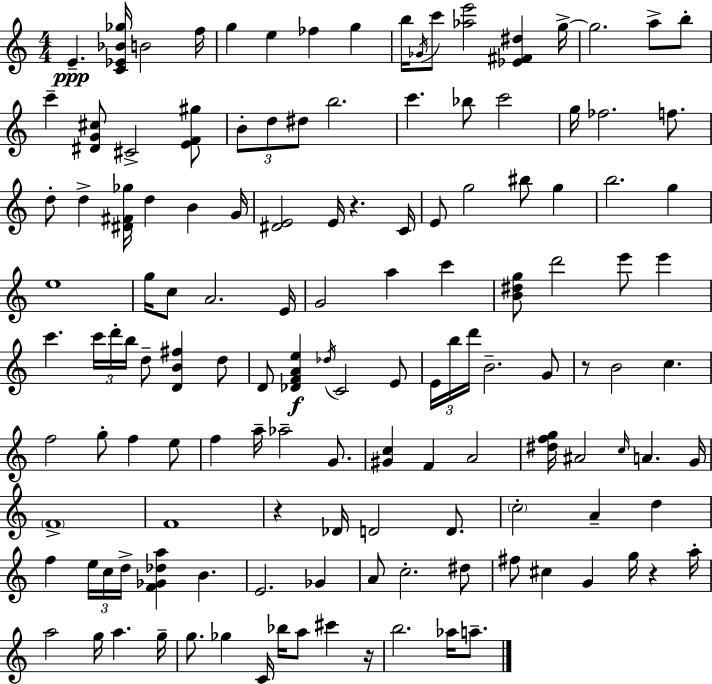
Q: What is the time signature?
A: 4/4